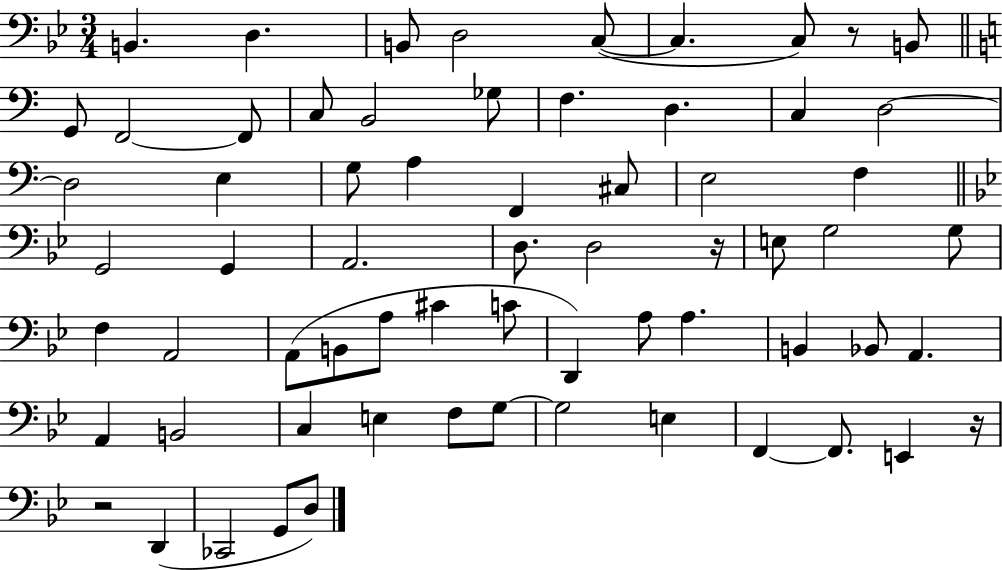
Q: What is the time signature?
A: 3/4